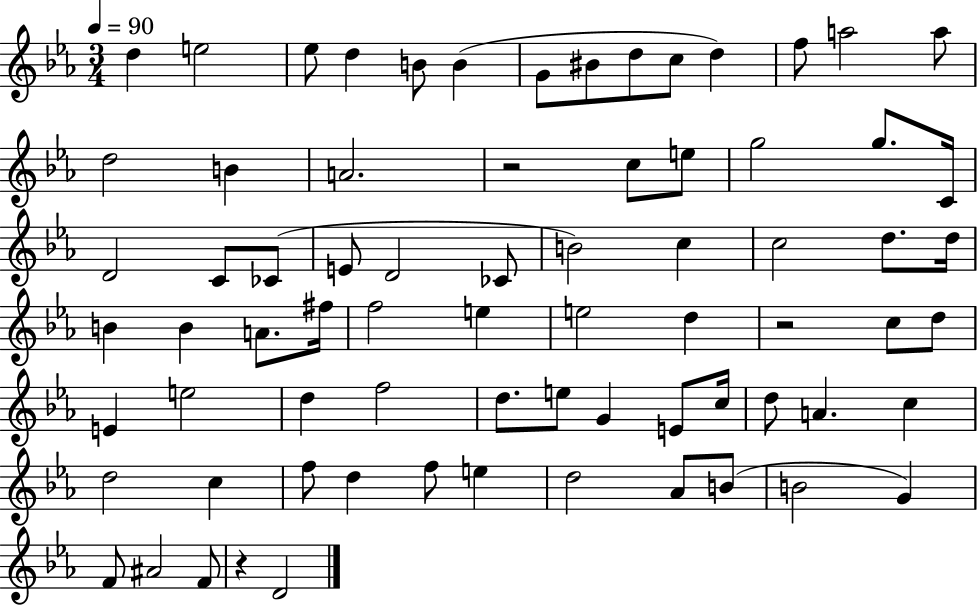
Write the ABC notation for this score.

X:1
T:
M:3/4
L:1/8
Q:1/4=90
K:Eb
d2 =e4 | e d2 =B (=B2 | G ^B d c d2) | f =a4 =a |
d4 =B2 | =A6 | z4 c =e | g4 g3/2 C/2 |
D4 C (_C | =E D4 _C | =B4) c2 | c4 d3/2 d/2 |
=B2 =B2 =A3/2 ^f/2 | f4 =e2 | =e4 d2 | z4 c d |
=E2 =e4 | d2 f4 | d3/2 =e G2 =E c/2 | d =A3 c2 |
d4 c2 | f d2 f =e2 | d4 A (=B | =B4 G2) |
F ^A4 F | z2 D4 |]